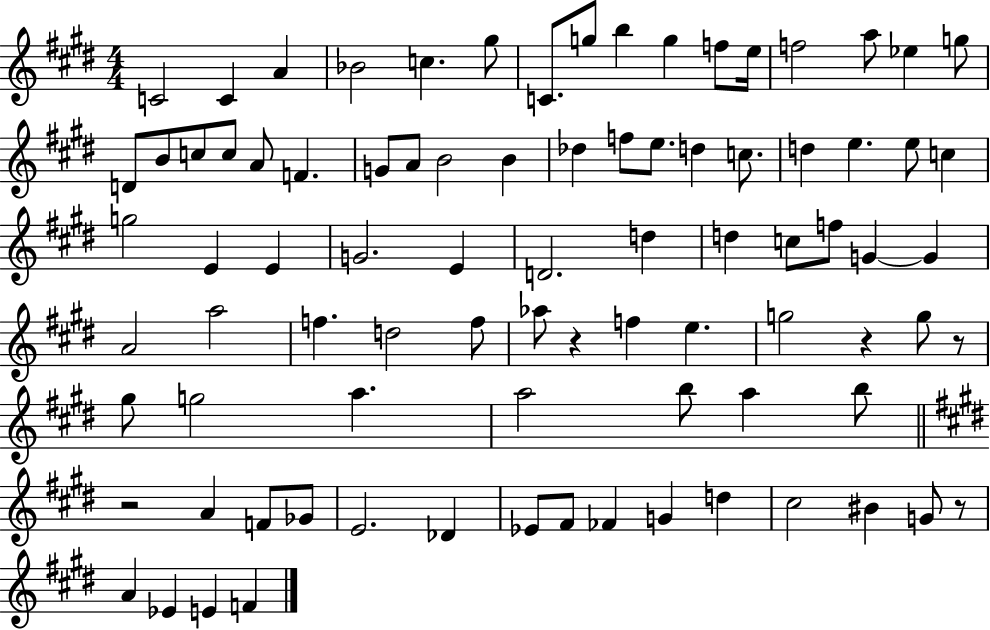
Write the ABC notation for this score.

X:1
T:
M:4/4
L:1/8
K:E
=C4 =C2 A2 | _B4 =c3 g | =C3/2 =g b2 =g2 =f e/2 | =f4 a _e2 =g |
=D B =c =c A =F3 | =G A B4 B2 | _d2 =f e3/2 =d2 =c3/2 | =d2 e3 e =c2 |
=g4 E2 E2 | =G6 E2 | =D6 =d2 | =d2 =c =f =G2- =G2 |
A4 a4 | =f3 =d4 =f | _a z2 =f2 e3 | =g4 z2 =g z |
g =g4 a3 | a4 b a2 b ||
K:E
z4 A2 =F _G | E6 _D2 | _E F _F2 =G2 =d2 | c4 ^B2 =G z |
A2 _E2 =E2 =F2 |]